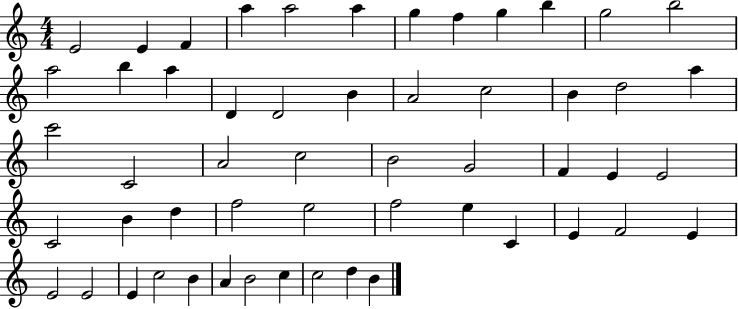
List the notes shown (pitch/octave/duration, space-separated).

E4/h E4/q F4/q A5/q A5/h A5/q G5/q F5/q G5/q B5/q G5/h B5/h A5/h B5/q A5/q D4/q D4/h B4/q A4/h C5/h B4/q D5/h A5/q C6/h C4/h A4/h C5/h B4/h G4/h F4/q E4/q E4/h C4/h B4/q D5/q F5/h E5/h F5/h E5/q C4/q E4/q F4/h E4/q E4/h E4/h E4/q C5/h B4/q A4/q B4/h C5/q C5/h D5/q B4/q